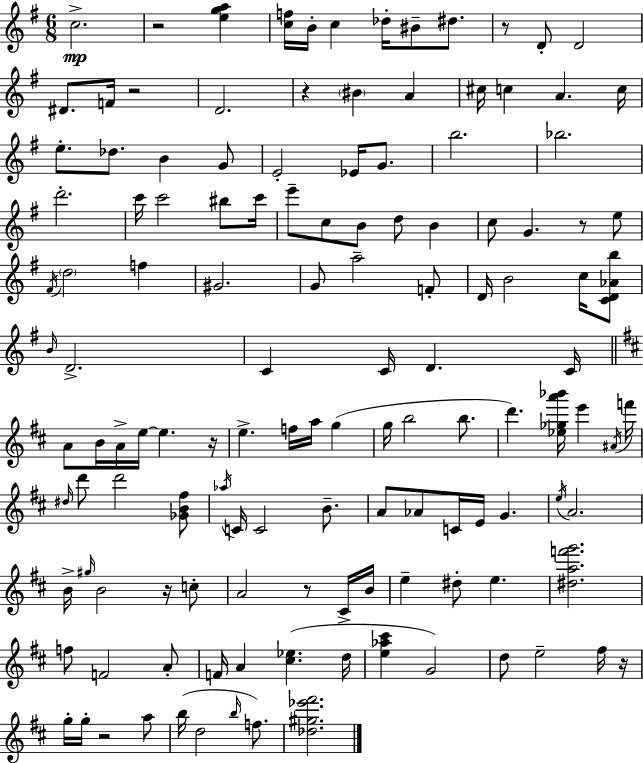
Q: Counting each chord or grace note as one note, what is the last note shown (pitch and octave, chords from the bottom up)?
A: [Db5,G#5,Eb6,F#6]